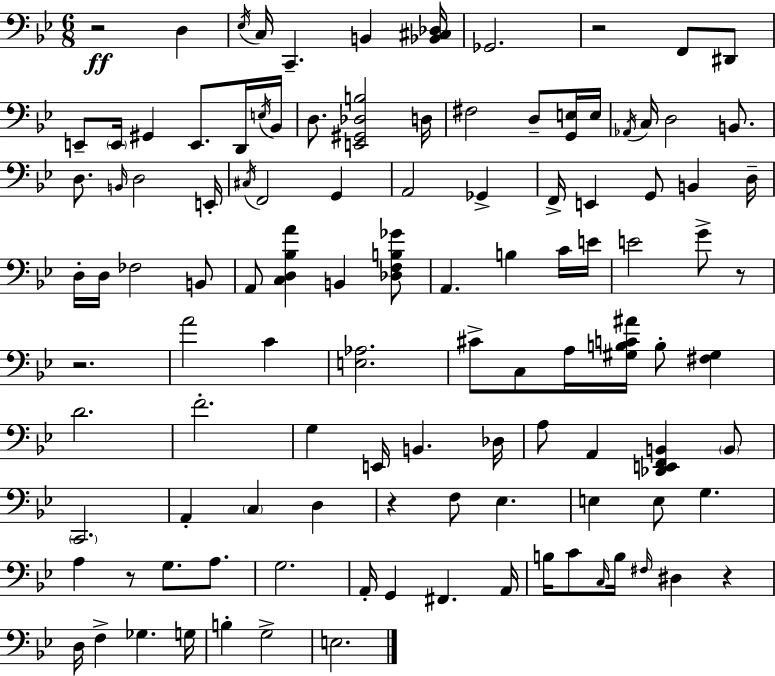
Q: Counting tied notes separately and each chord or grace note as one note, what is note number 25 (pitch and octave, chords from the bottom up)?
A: C3